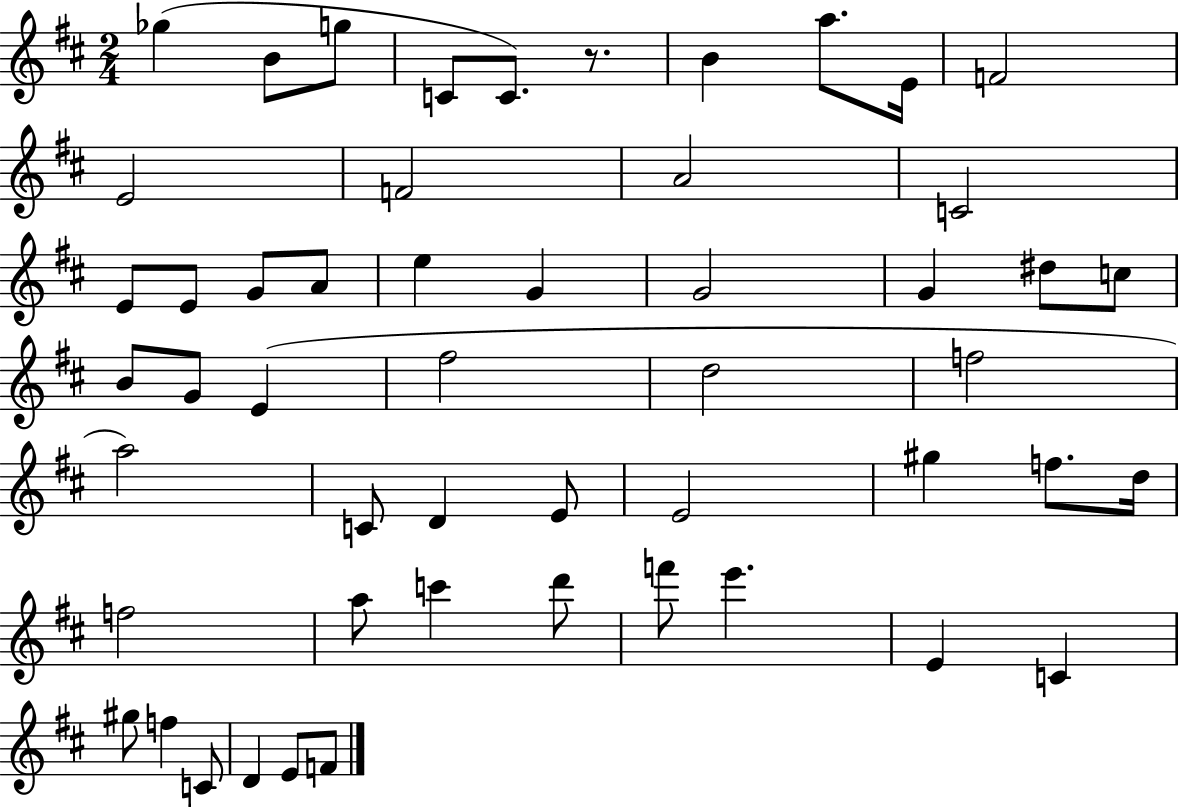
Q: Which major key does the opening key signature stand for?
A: D major